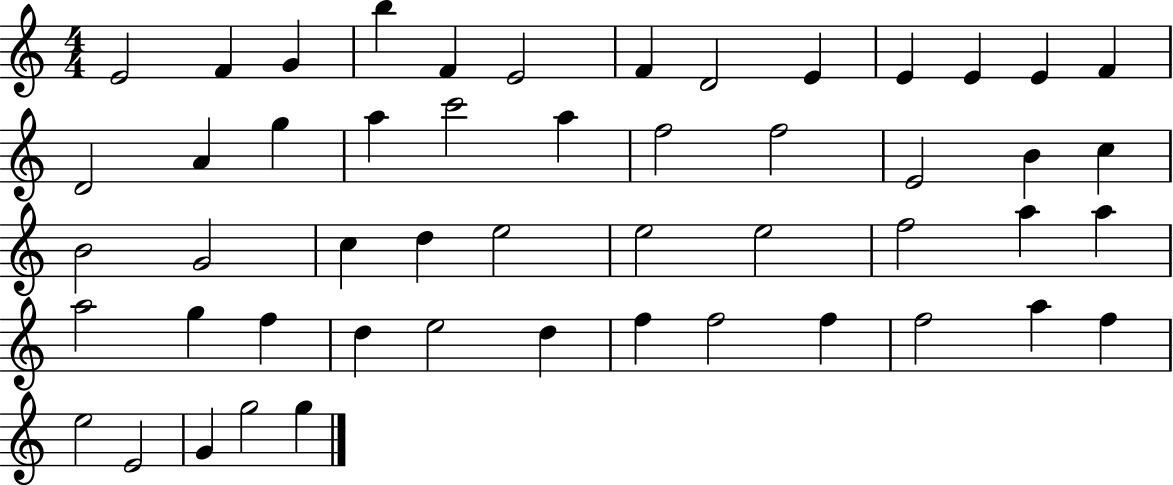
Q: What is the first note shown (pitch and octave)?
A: E4